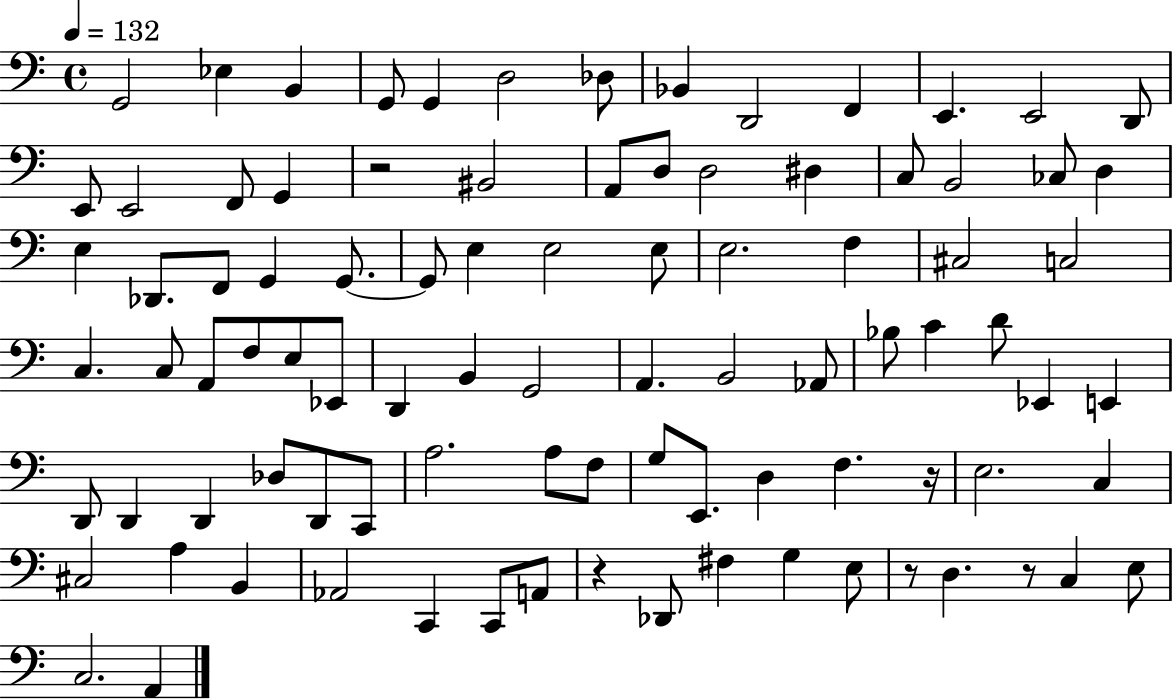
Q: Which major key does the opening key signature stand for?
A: C major